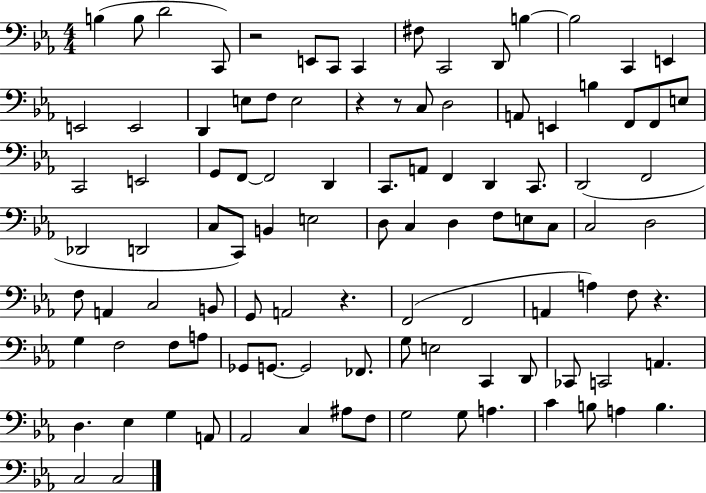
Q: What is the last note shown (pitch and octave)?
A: C3